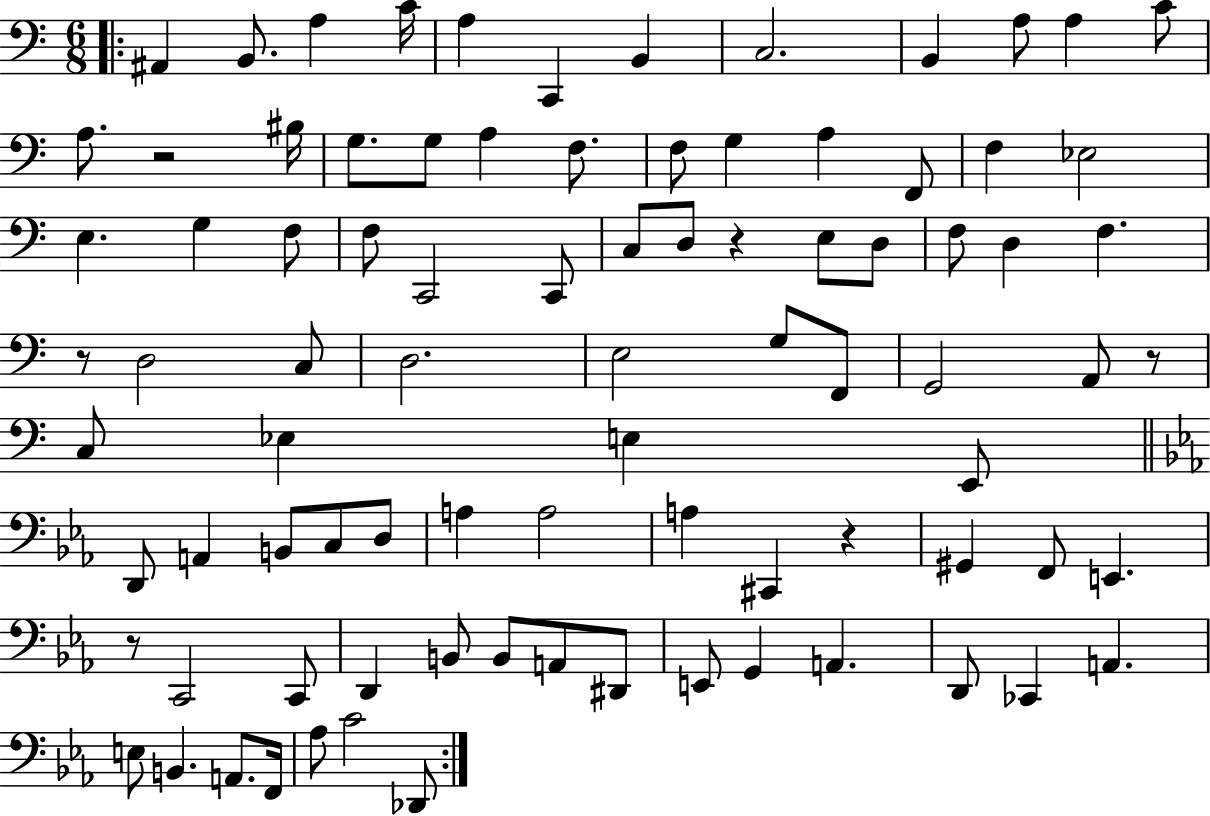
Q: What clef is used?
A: bass